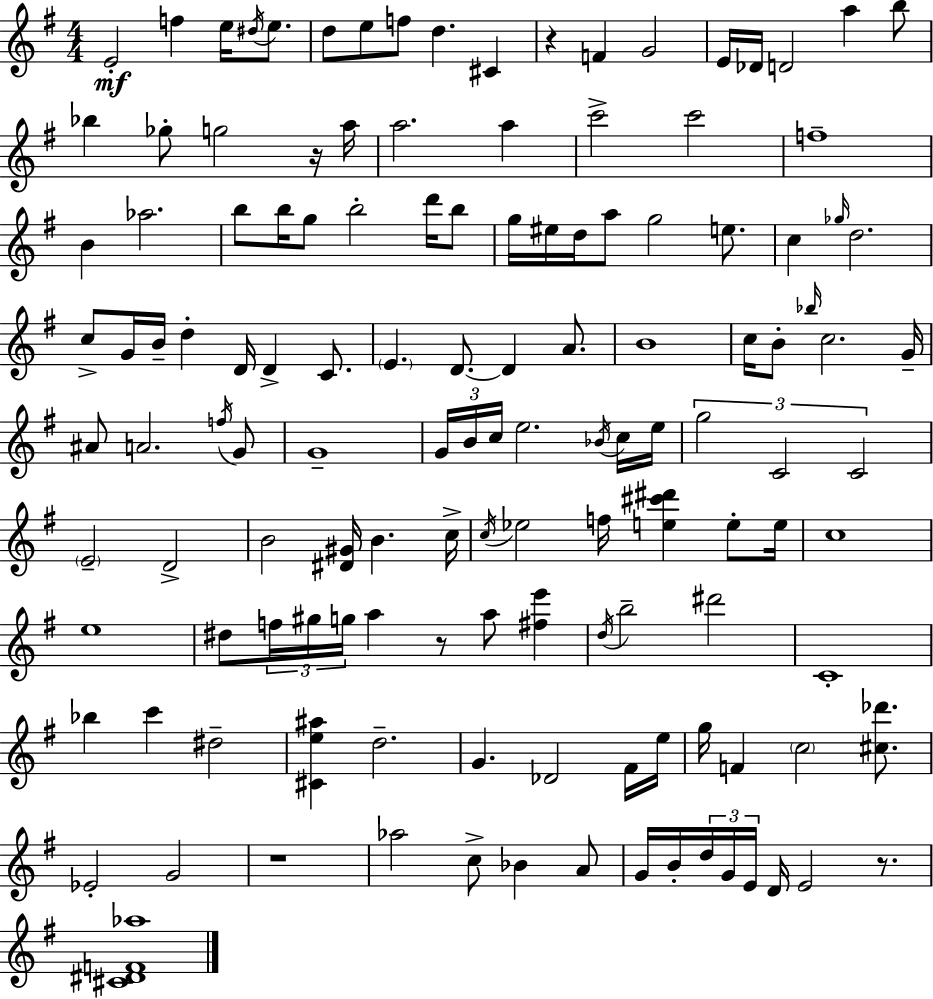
X:1
T:
M:4/4
L:1/8
K:Em
!mf!.E4 =f2 e/2 {/^d/2} e3/2 | d e =f d3 ^C2 | z2 =F2 G4 | E/2 _D/2 =D4 a2 b |
_b2 ._g =g4 z/2 a/2 | a6 a2 | !accent!c'4 c'4 | !tenuto!=f8 |
B2 _a6 | b b/2 g .b4 d'/2 b | g/2 ^e/2 d/2 a g4 =e3/2 | c2 {_g/2} d6 |
!accent!c G/2 !tenuto!B/2 .d2 D/2 !accent!D2 C3/2 | E3 D3/2- D2 A3/2 | B8 | c/2 .B {_b/2} c6 !tenuto!G/2 |
^A =A6 {/=f/2} G | !tenuto!G8 | (3G/2 B/2 c/2 e6 {/_B/2} c/2 e/2 | (3g4 C4 C4 |
!tenuto!E4 !accent!D4 | B4 [^D^G]/2 B3 !accent!c/2 | {/c/2} _e4 =f/2 [=e^c'^d']2 .=e =e/2 | c8 |
e8 | ^d (3=f/2 ^g/2 =g/2 a2 z a [^fe']2 | {/d/2} !tenuto!b4 ^d'4 | .C8 |
_b2 c'2 !tenuto!^d4 | [^Ce^a]2 !tenuto!d6 | G3 _D4 F/2 e/2 | g/2 =F2 c4 [^c_d']3/2 |
._E4 G4 | z8 | _a4 !accent!c _B2 =A | G/2 .B/2 (3d/2 G/2 E/2 D/2 E4 z3/2 |
[^C^D=F_a]8 |]